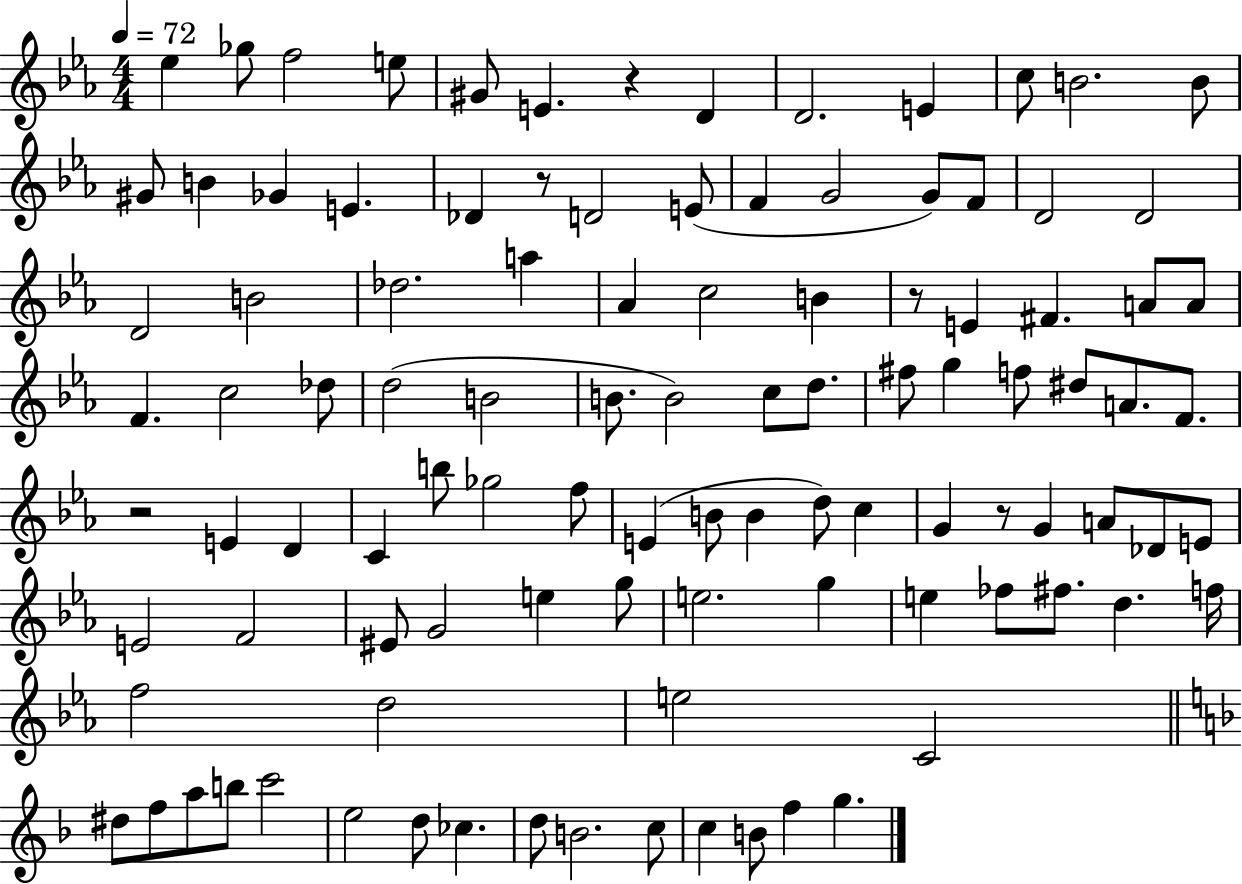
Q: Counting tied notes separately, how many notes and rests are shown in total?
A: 104